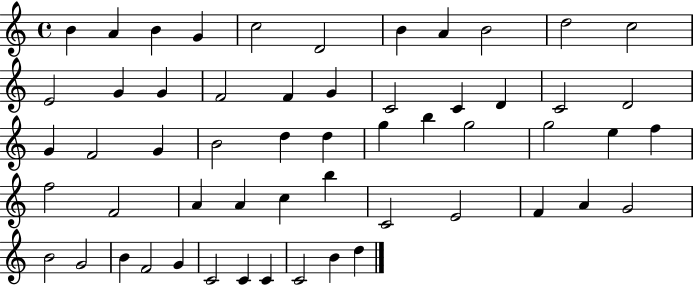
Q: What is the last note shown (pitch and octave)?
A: D5